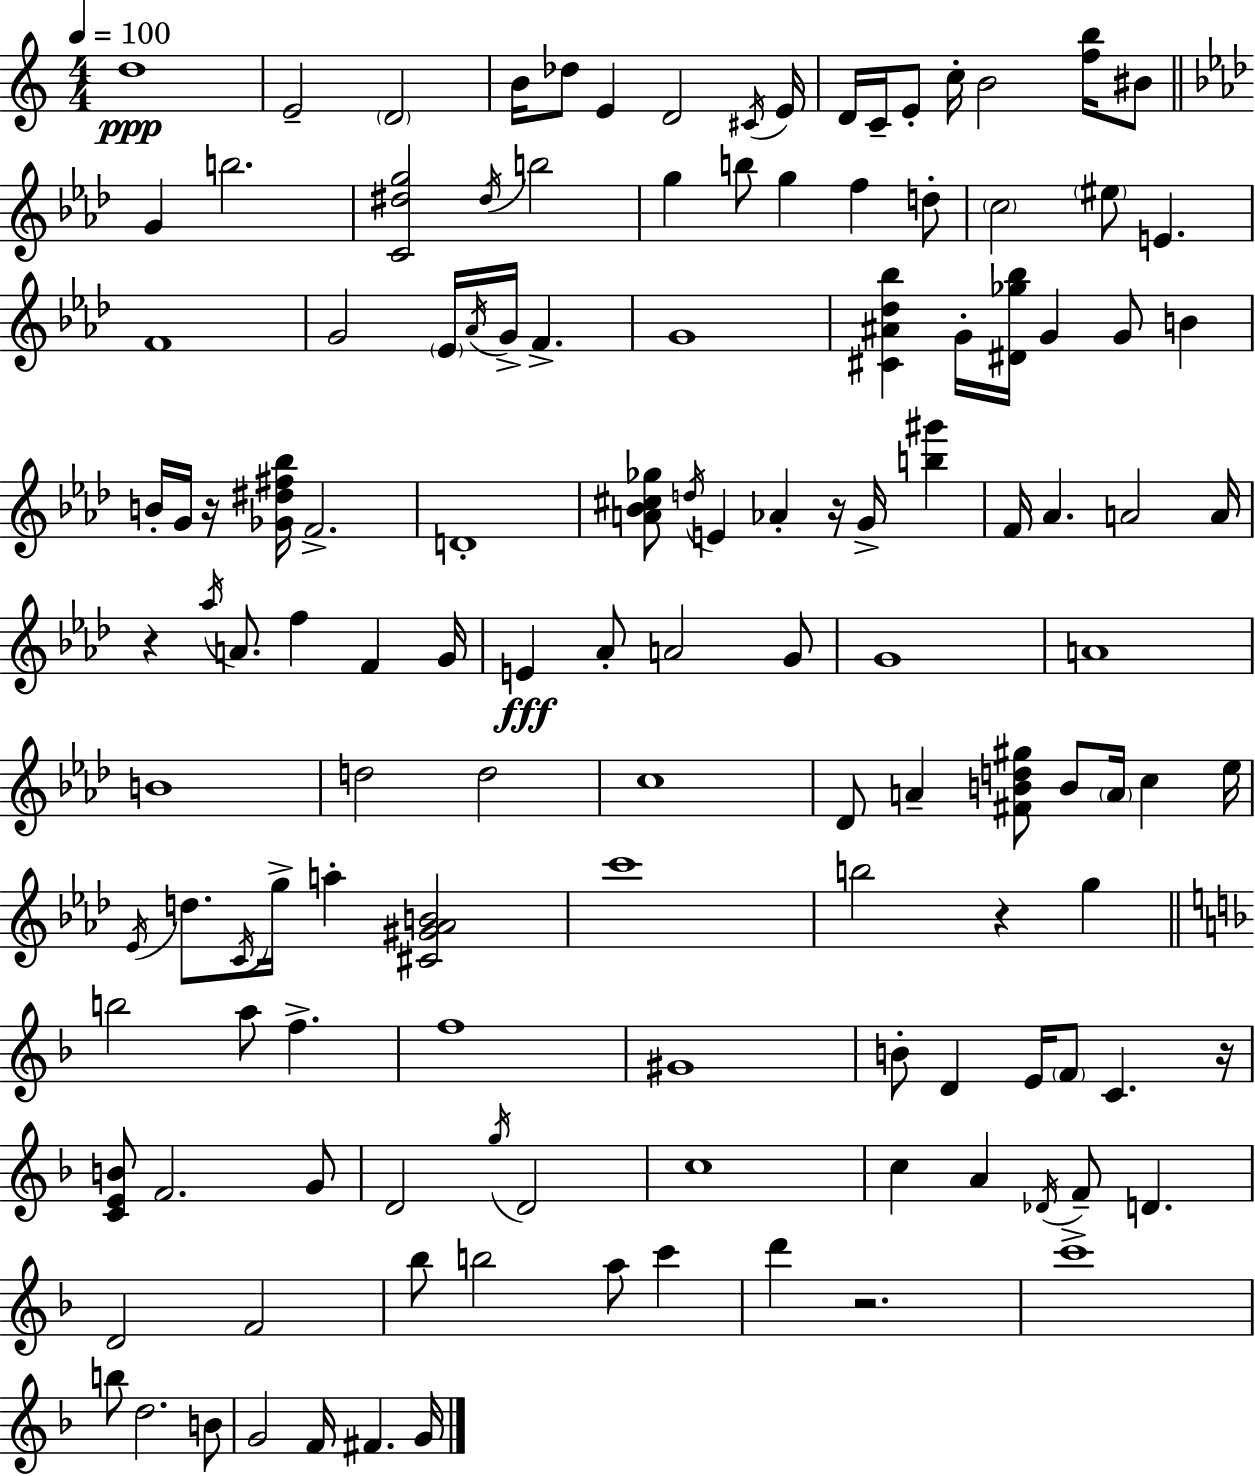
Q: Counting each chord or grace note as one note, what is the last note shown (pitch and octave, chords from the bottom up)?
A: G4